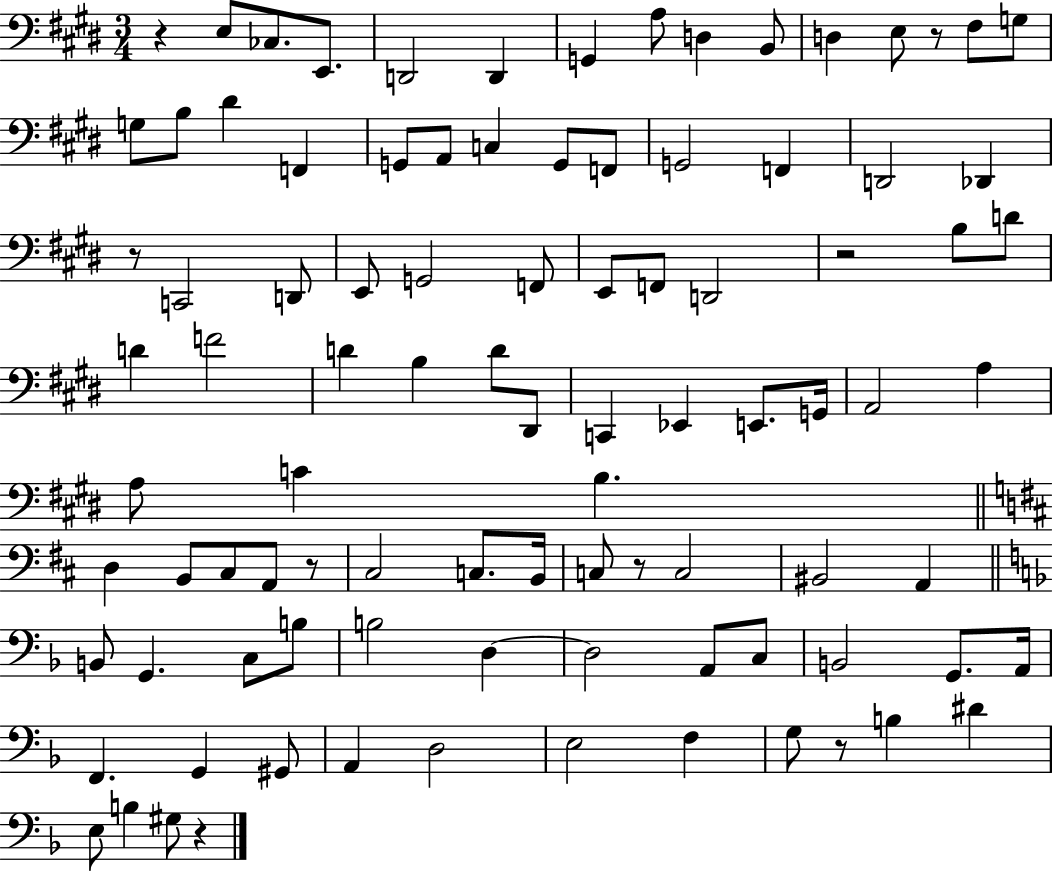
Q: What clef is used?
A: bass